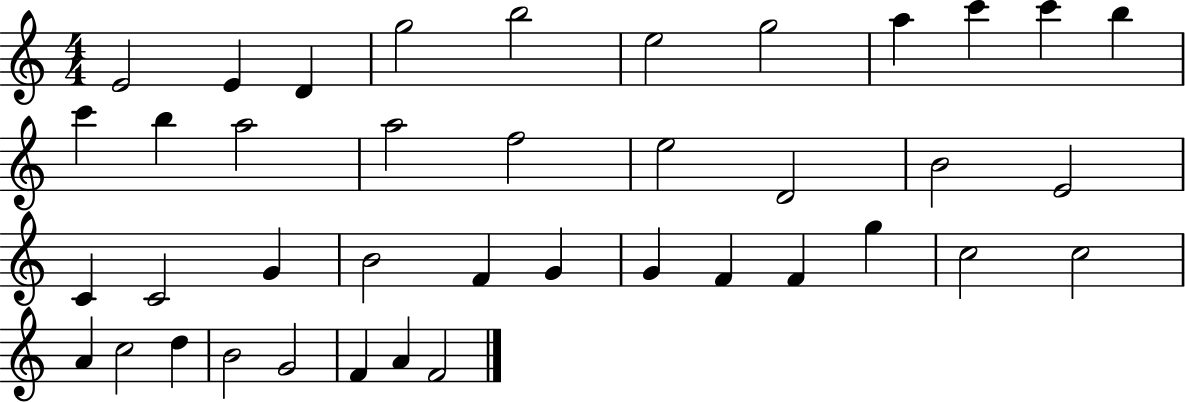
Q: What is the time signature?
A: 4/4